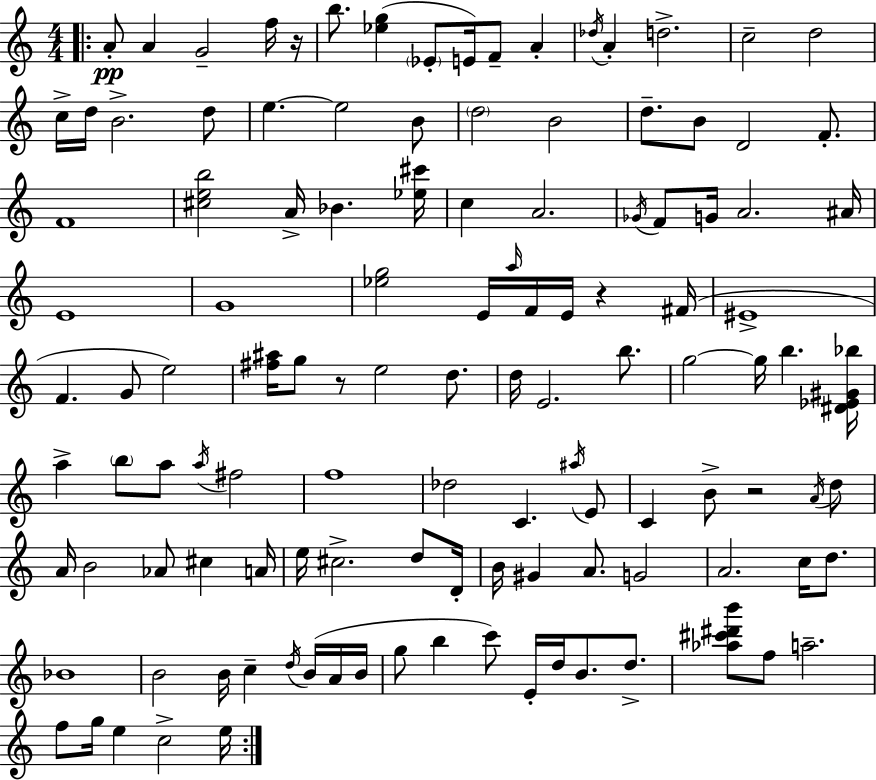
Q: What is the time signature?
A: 4/4